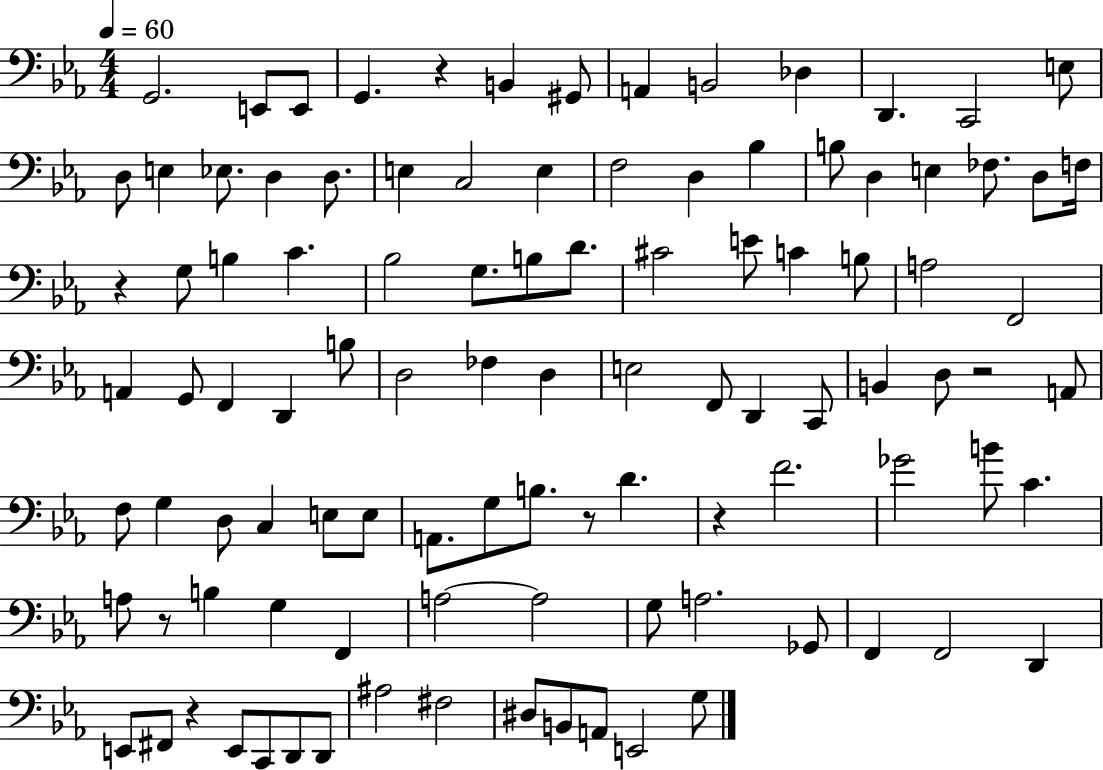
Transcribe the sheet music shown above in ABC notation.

X:1
T:
M:4/4
L:1/8
Q:1/4=60
K:Eb clef=bass
G,,6 =E,, =E,, | G,,3 z2 =B,,2 ^G,, | =A,,2 =B,,4 _D,2 | D,,3 C,,4 =E, |
D, =E,2 _E,3/2 D,2 D,3/2 | =E,2 C,4 =E,2 | F,4 D,2 B,2 | =B, D,2 =E,2 _F,3/2 D, =F,/2 |
z2 G, =B,2 C3 | B,4 G,3/2 =B, D3/2 | ^C4 =E =C2 =B, | =A,4 F,,4 |
=A,,2 G,, F,,2 D,,2 =B, | D,4 _F,2 D,2 | =E,4 F,, D,,2 C,, | =B,,2 D, z4 =A,, |
F, G,2 D, C,2 =E, =E, | =A,,3/2 G, =B,3/2 z D3 | z2 F6 | _G4 =B C3 |
=A, z =B,2 G,2 F,,2 | =A,4- =A,4 | G, =A,6 _G,, | F,,2 F,,4 D,,2 |
=E,, ^F,, z2 =E,, C,, D,, D,, | ^A,4 ^F,4 | ^D, =B,, =A,, =E,,4 G, |]